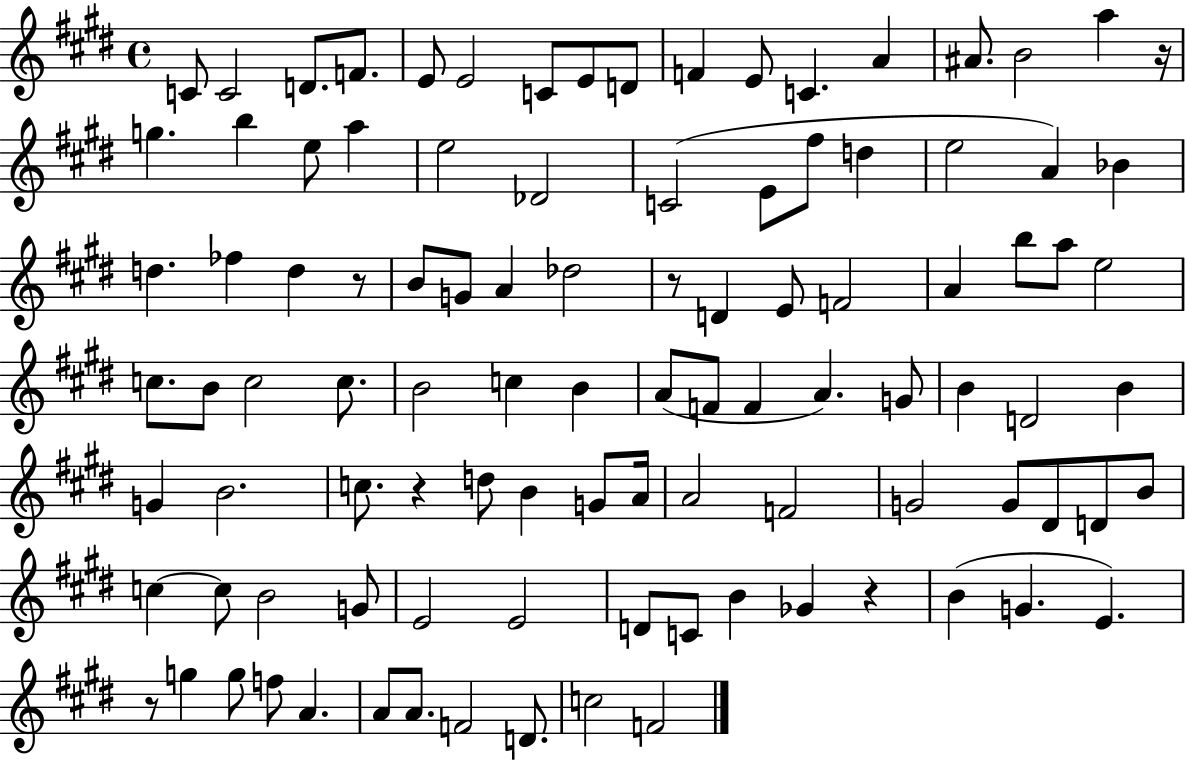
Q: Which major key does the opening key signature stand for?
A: E major